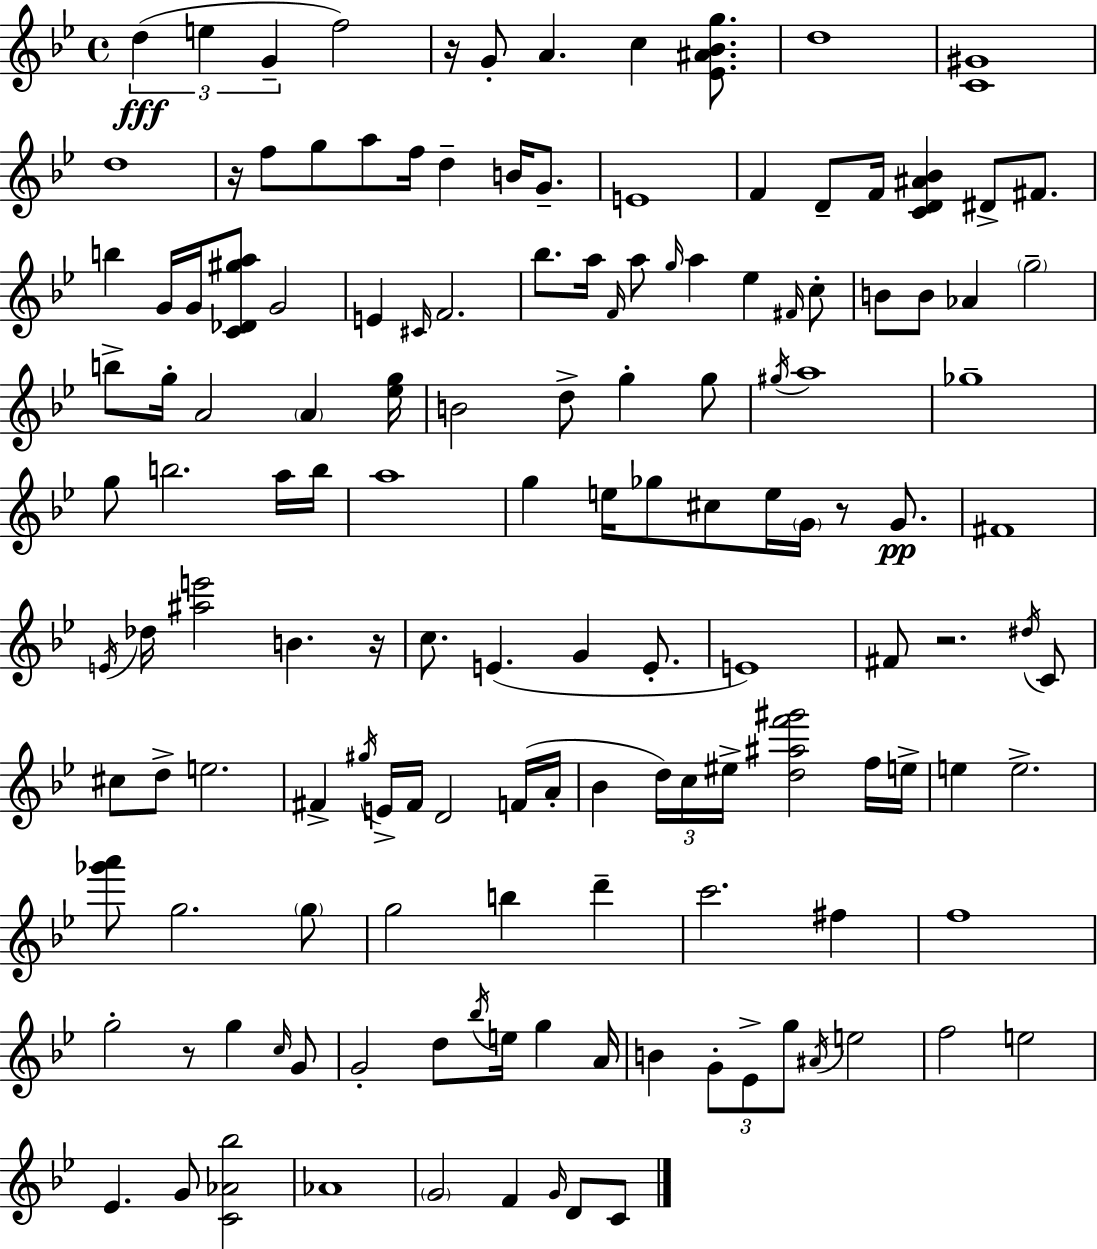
3(D5/q E5/q G4/q) F5/h R/s G4/e A4/q. C5/q [Eb4,A#4,Bb4,G5]/e. D5/w [C4,G#4]/w D5/w R/s F5/e G5/e A5/e F5/s D5/q B4/s G4/e. E4/w F4/q D4/e F4/s [C4,D4,A#4,Bb4]/q D#4/e F#4/e. B5/q G4/s G4/s [C4,Db4,G#5,A5]/e G4/h E4/q {C#4/s} F4/h. Bb5/e. A5/s {F4/s} A5/e {G5/s} A5/q Eb5/q {F#4/s} C5/e B4/e B4/e Ab4/q G5/h B5/e G5/s A4/h A4/q [Eb5,G5]/s B4/h D5/e G5/q G5/e {G#5/s} A5/w Gb5/w G5/e B5/h. A5/s B5/s A5/w G5/q E5/s Gb5/e C#5/e E5/s G4/s R/e G4/e. F#4/w {E4/s} Db5/s [A#5,E6]/h B4/q. R/s C5/e. E4/q. G4/q E4/e. E4/w F#4/e R/h. {D#5/s} C4/e C#5/e D5/e E5/h. F#4/q {G#5/s} E4/s F#4/s D4/h F4/s A4/s Bb4/q 3(D5/s C5/s E#5/s) [D5,A#5,F6,G#6]/h F5/s E5/s E5/q E5/h. [Gb6,A6]/e G5/h. G5/e G5/h B5/q D6/q C6/h. F#5/q F5/w G5/h R/e G5/q {C5/s} G4/e G4/h D5/e {Bb5/s} E5/s G5/q A4/s B4/q 3(G4/e Eb4/e G5/e) {A#4/s} E5/h F5/h E5/h Eb4/q. G4/e [C4,Ab4,Bb5]/h Ab4/w G4/h F4/q {G4/s} D4/e C4/e